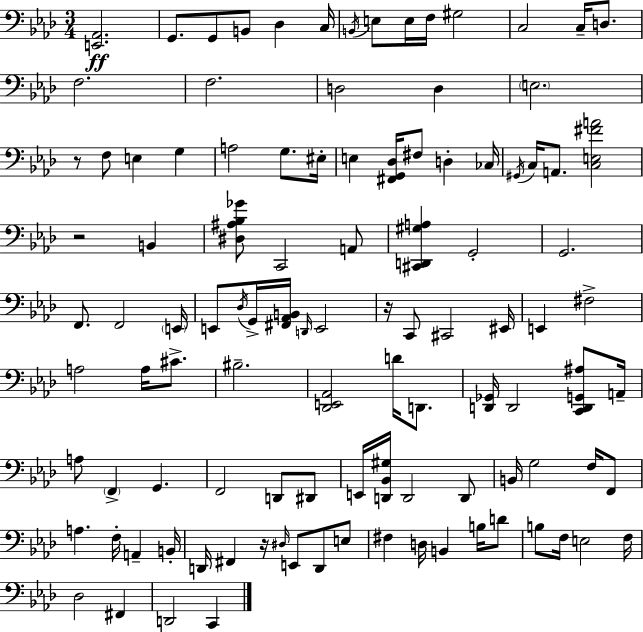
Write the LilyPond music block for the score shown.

{
  \clef bass
  \numericTimeSignature
  \time 3/4
  \key f \minor
  <e, aes,>2.\ff | g,8. g,8 b,8 des4 c16 | \acciaccatura { b,16 } e8 e16 f16 gis2 | c2 c16-- d8. | \break f2. | f2. | d2 d4 | \parenthesize e2. | \break r8 f8 e4 g4 | a2 g8. eis16-. | e4 <fis, g, des>16 fis8 d4-. ces16 | \acciaccatura { gis,16 } c16 a,8. <c e fis' a'>2 | \break r2 b,4 | <dis ais bes ges'>8 c,2 a,8 | <cis, d, gis a>4 g,2-. | g,2. | \break f,8. f,2 \parenthesize e,16 | e,8 \acciaccatura { des16 } g,16-> <fis, aes, b,>16 \grace { d,16 } e,2 | r16 c,8 cis,2 eis,16 | e,4 fis2-> | \break a2 a16 cis'8.-> | bis2.-- | <des, e, aes,>2 d'16 d,8. | <d, ges,>16 d,2 <c, d, g, ais>8 a,16-- | \break a8 \parenthesize f,4-> g,4. | f,2 d,8 dis,8 | e,16 <d, bes, gis>16 d,2 d,8 | b,16 g2 f16 f,8 | \break a4. f16-. a,4-- b,16-. | d,16 fis,4 r16 \grace { dis16 } e,8 d,8 e8 | fis4 d16 b,4 b16 d'8 | b8 f16 e2 f16 | \break des2 fis,4 | d,2 c,4 | \bar "|."
}